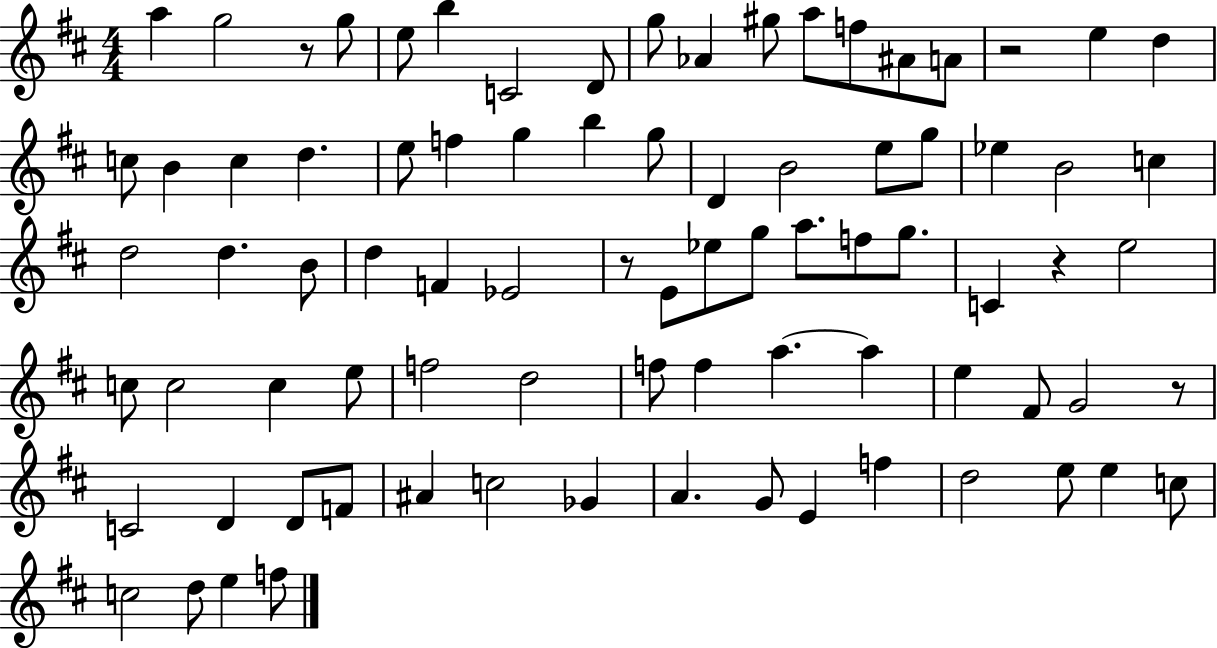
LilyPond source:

{
  \clef treble
  \numericTimeSignature
  \time 4/4
  \key d \major
  a''4 g''2 r8 g''8 | e''8 b''4 c'2 d'8 | g''8 aes'4 gis''8 a''8 f''8 ais'8 a'8 | r2 e''4 d''4 | \break c''8 b'4 c''4 d''4. | e''8 f''4 g''4 b''4 g''8 | d'4 b'2 e''8 g''8 | ees''4 b'2 c''4 | \break d''2 d''4. b'8 | d''4 f'4 ees'2 | r8 e'8 ees''8 g''8 a''8. f''8 g''8. | c'4 r4 e''2 | \break c''8 c''2 c''4 e''8 | f''2 d''2 | f''8 f''4 a''4.~ a''4 | e''4 fis'8 g'2 r8 | \break c'2 d'4 d'8 f'8 | ais'4 c''2 ges'4 | a'4. g'8 e'4 f''4 | d''2 e''8 e''4 c''8 | \break c''2 d''8 e''4 f''8 | \bar "|."
}